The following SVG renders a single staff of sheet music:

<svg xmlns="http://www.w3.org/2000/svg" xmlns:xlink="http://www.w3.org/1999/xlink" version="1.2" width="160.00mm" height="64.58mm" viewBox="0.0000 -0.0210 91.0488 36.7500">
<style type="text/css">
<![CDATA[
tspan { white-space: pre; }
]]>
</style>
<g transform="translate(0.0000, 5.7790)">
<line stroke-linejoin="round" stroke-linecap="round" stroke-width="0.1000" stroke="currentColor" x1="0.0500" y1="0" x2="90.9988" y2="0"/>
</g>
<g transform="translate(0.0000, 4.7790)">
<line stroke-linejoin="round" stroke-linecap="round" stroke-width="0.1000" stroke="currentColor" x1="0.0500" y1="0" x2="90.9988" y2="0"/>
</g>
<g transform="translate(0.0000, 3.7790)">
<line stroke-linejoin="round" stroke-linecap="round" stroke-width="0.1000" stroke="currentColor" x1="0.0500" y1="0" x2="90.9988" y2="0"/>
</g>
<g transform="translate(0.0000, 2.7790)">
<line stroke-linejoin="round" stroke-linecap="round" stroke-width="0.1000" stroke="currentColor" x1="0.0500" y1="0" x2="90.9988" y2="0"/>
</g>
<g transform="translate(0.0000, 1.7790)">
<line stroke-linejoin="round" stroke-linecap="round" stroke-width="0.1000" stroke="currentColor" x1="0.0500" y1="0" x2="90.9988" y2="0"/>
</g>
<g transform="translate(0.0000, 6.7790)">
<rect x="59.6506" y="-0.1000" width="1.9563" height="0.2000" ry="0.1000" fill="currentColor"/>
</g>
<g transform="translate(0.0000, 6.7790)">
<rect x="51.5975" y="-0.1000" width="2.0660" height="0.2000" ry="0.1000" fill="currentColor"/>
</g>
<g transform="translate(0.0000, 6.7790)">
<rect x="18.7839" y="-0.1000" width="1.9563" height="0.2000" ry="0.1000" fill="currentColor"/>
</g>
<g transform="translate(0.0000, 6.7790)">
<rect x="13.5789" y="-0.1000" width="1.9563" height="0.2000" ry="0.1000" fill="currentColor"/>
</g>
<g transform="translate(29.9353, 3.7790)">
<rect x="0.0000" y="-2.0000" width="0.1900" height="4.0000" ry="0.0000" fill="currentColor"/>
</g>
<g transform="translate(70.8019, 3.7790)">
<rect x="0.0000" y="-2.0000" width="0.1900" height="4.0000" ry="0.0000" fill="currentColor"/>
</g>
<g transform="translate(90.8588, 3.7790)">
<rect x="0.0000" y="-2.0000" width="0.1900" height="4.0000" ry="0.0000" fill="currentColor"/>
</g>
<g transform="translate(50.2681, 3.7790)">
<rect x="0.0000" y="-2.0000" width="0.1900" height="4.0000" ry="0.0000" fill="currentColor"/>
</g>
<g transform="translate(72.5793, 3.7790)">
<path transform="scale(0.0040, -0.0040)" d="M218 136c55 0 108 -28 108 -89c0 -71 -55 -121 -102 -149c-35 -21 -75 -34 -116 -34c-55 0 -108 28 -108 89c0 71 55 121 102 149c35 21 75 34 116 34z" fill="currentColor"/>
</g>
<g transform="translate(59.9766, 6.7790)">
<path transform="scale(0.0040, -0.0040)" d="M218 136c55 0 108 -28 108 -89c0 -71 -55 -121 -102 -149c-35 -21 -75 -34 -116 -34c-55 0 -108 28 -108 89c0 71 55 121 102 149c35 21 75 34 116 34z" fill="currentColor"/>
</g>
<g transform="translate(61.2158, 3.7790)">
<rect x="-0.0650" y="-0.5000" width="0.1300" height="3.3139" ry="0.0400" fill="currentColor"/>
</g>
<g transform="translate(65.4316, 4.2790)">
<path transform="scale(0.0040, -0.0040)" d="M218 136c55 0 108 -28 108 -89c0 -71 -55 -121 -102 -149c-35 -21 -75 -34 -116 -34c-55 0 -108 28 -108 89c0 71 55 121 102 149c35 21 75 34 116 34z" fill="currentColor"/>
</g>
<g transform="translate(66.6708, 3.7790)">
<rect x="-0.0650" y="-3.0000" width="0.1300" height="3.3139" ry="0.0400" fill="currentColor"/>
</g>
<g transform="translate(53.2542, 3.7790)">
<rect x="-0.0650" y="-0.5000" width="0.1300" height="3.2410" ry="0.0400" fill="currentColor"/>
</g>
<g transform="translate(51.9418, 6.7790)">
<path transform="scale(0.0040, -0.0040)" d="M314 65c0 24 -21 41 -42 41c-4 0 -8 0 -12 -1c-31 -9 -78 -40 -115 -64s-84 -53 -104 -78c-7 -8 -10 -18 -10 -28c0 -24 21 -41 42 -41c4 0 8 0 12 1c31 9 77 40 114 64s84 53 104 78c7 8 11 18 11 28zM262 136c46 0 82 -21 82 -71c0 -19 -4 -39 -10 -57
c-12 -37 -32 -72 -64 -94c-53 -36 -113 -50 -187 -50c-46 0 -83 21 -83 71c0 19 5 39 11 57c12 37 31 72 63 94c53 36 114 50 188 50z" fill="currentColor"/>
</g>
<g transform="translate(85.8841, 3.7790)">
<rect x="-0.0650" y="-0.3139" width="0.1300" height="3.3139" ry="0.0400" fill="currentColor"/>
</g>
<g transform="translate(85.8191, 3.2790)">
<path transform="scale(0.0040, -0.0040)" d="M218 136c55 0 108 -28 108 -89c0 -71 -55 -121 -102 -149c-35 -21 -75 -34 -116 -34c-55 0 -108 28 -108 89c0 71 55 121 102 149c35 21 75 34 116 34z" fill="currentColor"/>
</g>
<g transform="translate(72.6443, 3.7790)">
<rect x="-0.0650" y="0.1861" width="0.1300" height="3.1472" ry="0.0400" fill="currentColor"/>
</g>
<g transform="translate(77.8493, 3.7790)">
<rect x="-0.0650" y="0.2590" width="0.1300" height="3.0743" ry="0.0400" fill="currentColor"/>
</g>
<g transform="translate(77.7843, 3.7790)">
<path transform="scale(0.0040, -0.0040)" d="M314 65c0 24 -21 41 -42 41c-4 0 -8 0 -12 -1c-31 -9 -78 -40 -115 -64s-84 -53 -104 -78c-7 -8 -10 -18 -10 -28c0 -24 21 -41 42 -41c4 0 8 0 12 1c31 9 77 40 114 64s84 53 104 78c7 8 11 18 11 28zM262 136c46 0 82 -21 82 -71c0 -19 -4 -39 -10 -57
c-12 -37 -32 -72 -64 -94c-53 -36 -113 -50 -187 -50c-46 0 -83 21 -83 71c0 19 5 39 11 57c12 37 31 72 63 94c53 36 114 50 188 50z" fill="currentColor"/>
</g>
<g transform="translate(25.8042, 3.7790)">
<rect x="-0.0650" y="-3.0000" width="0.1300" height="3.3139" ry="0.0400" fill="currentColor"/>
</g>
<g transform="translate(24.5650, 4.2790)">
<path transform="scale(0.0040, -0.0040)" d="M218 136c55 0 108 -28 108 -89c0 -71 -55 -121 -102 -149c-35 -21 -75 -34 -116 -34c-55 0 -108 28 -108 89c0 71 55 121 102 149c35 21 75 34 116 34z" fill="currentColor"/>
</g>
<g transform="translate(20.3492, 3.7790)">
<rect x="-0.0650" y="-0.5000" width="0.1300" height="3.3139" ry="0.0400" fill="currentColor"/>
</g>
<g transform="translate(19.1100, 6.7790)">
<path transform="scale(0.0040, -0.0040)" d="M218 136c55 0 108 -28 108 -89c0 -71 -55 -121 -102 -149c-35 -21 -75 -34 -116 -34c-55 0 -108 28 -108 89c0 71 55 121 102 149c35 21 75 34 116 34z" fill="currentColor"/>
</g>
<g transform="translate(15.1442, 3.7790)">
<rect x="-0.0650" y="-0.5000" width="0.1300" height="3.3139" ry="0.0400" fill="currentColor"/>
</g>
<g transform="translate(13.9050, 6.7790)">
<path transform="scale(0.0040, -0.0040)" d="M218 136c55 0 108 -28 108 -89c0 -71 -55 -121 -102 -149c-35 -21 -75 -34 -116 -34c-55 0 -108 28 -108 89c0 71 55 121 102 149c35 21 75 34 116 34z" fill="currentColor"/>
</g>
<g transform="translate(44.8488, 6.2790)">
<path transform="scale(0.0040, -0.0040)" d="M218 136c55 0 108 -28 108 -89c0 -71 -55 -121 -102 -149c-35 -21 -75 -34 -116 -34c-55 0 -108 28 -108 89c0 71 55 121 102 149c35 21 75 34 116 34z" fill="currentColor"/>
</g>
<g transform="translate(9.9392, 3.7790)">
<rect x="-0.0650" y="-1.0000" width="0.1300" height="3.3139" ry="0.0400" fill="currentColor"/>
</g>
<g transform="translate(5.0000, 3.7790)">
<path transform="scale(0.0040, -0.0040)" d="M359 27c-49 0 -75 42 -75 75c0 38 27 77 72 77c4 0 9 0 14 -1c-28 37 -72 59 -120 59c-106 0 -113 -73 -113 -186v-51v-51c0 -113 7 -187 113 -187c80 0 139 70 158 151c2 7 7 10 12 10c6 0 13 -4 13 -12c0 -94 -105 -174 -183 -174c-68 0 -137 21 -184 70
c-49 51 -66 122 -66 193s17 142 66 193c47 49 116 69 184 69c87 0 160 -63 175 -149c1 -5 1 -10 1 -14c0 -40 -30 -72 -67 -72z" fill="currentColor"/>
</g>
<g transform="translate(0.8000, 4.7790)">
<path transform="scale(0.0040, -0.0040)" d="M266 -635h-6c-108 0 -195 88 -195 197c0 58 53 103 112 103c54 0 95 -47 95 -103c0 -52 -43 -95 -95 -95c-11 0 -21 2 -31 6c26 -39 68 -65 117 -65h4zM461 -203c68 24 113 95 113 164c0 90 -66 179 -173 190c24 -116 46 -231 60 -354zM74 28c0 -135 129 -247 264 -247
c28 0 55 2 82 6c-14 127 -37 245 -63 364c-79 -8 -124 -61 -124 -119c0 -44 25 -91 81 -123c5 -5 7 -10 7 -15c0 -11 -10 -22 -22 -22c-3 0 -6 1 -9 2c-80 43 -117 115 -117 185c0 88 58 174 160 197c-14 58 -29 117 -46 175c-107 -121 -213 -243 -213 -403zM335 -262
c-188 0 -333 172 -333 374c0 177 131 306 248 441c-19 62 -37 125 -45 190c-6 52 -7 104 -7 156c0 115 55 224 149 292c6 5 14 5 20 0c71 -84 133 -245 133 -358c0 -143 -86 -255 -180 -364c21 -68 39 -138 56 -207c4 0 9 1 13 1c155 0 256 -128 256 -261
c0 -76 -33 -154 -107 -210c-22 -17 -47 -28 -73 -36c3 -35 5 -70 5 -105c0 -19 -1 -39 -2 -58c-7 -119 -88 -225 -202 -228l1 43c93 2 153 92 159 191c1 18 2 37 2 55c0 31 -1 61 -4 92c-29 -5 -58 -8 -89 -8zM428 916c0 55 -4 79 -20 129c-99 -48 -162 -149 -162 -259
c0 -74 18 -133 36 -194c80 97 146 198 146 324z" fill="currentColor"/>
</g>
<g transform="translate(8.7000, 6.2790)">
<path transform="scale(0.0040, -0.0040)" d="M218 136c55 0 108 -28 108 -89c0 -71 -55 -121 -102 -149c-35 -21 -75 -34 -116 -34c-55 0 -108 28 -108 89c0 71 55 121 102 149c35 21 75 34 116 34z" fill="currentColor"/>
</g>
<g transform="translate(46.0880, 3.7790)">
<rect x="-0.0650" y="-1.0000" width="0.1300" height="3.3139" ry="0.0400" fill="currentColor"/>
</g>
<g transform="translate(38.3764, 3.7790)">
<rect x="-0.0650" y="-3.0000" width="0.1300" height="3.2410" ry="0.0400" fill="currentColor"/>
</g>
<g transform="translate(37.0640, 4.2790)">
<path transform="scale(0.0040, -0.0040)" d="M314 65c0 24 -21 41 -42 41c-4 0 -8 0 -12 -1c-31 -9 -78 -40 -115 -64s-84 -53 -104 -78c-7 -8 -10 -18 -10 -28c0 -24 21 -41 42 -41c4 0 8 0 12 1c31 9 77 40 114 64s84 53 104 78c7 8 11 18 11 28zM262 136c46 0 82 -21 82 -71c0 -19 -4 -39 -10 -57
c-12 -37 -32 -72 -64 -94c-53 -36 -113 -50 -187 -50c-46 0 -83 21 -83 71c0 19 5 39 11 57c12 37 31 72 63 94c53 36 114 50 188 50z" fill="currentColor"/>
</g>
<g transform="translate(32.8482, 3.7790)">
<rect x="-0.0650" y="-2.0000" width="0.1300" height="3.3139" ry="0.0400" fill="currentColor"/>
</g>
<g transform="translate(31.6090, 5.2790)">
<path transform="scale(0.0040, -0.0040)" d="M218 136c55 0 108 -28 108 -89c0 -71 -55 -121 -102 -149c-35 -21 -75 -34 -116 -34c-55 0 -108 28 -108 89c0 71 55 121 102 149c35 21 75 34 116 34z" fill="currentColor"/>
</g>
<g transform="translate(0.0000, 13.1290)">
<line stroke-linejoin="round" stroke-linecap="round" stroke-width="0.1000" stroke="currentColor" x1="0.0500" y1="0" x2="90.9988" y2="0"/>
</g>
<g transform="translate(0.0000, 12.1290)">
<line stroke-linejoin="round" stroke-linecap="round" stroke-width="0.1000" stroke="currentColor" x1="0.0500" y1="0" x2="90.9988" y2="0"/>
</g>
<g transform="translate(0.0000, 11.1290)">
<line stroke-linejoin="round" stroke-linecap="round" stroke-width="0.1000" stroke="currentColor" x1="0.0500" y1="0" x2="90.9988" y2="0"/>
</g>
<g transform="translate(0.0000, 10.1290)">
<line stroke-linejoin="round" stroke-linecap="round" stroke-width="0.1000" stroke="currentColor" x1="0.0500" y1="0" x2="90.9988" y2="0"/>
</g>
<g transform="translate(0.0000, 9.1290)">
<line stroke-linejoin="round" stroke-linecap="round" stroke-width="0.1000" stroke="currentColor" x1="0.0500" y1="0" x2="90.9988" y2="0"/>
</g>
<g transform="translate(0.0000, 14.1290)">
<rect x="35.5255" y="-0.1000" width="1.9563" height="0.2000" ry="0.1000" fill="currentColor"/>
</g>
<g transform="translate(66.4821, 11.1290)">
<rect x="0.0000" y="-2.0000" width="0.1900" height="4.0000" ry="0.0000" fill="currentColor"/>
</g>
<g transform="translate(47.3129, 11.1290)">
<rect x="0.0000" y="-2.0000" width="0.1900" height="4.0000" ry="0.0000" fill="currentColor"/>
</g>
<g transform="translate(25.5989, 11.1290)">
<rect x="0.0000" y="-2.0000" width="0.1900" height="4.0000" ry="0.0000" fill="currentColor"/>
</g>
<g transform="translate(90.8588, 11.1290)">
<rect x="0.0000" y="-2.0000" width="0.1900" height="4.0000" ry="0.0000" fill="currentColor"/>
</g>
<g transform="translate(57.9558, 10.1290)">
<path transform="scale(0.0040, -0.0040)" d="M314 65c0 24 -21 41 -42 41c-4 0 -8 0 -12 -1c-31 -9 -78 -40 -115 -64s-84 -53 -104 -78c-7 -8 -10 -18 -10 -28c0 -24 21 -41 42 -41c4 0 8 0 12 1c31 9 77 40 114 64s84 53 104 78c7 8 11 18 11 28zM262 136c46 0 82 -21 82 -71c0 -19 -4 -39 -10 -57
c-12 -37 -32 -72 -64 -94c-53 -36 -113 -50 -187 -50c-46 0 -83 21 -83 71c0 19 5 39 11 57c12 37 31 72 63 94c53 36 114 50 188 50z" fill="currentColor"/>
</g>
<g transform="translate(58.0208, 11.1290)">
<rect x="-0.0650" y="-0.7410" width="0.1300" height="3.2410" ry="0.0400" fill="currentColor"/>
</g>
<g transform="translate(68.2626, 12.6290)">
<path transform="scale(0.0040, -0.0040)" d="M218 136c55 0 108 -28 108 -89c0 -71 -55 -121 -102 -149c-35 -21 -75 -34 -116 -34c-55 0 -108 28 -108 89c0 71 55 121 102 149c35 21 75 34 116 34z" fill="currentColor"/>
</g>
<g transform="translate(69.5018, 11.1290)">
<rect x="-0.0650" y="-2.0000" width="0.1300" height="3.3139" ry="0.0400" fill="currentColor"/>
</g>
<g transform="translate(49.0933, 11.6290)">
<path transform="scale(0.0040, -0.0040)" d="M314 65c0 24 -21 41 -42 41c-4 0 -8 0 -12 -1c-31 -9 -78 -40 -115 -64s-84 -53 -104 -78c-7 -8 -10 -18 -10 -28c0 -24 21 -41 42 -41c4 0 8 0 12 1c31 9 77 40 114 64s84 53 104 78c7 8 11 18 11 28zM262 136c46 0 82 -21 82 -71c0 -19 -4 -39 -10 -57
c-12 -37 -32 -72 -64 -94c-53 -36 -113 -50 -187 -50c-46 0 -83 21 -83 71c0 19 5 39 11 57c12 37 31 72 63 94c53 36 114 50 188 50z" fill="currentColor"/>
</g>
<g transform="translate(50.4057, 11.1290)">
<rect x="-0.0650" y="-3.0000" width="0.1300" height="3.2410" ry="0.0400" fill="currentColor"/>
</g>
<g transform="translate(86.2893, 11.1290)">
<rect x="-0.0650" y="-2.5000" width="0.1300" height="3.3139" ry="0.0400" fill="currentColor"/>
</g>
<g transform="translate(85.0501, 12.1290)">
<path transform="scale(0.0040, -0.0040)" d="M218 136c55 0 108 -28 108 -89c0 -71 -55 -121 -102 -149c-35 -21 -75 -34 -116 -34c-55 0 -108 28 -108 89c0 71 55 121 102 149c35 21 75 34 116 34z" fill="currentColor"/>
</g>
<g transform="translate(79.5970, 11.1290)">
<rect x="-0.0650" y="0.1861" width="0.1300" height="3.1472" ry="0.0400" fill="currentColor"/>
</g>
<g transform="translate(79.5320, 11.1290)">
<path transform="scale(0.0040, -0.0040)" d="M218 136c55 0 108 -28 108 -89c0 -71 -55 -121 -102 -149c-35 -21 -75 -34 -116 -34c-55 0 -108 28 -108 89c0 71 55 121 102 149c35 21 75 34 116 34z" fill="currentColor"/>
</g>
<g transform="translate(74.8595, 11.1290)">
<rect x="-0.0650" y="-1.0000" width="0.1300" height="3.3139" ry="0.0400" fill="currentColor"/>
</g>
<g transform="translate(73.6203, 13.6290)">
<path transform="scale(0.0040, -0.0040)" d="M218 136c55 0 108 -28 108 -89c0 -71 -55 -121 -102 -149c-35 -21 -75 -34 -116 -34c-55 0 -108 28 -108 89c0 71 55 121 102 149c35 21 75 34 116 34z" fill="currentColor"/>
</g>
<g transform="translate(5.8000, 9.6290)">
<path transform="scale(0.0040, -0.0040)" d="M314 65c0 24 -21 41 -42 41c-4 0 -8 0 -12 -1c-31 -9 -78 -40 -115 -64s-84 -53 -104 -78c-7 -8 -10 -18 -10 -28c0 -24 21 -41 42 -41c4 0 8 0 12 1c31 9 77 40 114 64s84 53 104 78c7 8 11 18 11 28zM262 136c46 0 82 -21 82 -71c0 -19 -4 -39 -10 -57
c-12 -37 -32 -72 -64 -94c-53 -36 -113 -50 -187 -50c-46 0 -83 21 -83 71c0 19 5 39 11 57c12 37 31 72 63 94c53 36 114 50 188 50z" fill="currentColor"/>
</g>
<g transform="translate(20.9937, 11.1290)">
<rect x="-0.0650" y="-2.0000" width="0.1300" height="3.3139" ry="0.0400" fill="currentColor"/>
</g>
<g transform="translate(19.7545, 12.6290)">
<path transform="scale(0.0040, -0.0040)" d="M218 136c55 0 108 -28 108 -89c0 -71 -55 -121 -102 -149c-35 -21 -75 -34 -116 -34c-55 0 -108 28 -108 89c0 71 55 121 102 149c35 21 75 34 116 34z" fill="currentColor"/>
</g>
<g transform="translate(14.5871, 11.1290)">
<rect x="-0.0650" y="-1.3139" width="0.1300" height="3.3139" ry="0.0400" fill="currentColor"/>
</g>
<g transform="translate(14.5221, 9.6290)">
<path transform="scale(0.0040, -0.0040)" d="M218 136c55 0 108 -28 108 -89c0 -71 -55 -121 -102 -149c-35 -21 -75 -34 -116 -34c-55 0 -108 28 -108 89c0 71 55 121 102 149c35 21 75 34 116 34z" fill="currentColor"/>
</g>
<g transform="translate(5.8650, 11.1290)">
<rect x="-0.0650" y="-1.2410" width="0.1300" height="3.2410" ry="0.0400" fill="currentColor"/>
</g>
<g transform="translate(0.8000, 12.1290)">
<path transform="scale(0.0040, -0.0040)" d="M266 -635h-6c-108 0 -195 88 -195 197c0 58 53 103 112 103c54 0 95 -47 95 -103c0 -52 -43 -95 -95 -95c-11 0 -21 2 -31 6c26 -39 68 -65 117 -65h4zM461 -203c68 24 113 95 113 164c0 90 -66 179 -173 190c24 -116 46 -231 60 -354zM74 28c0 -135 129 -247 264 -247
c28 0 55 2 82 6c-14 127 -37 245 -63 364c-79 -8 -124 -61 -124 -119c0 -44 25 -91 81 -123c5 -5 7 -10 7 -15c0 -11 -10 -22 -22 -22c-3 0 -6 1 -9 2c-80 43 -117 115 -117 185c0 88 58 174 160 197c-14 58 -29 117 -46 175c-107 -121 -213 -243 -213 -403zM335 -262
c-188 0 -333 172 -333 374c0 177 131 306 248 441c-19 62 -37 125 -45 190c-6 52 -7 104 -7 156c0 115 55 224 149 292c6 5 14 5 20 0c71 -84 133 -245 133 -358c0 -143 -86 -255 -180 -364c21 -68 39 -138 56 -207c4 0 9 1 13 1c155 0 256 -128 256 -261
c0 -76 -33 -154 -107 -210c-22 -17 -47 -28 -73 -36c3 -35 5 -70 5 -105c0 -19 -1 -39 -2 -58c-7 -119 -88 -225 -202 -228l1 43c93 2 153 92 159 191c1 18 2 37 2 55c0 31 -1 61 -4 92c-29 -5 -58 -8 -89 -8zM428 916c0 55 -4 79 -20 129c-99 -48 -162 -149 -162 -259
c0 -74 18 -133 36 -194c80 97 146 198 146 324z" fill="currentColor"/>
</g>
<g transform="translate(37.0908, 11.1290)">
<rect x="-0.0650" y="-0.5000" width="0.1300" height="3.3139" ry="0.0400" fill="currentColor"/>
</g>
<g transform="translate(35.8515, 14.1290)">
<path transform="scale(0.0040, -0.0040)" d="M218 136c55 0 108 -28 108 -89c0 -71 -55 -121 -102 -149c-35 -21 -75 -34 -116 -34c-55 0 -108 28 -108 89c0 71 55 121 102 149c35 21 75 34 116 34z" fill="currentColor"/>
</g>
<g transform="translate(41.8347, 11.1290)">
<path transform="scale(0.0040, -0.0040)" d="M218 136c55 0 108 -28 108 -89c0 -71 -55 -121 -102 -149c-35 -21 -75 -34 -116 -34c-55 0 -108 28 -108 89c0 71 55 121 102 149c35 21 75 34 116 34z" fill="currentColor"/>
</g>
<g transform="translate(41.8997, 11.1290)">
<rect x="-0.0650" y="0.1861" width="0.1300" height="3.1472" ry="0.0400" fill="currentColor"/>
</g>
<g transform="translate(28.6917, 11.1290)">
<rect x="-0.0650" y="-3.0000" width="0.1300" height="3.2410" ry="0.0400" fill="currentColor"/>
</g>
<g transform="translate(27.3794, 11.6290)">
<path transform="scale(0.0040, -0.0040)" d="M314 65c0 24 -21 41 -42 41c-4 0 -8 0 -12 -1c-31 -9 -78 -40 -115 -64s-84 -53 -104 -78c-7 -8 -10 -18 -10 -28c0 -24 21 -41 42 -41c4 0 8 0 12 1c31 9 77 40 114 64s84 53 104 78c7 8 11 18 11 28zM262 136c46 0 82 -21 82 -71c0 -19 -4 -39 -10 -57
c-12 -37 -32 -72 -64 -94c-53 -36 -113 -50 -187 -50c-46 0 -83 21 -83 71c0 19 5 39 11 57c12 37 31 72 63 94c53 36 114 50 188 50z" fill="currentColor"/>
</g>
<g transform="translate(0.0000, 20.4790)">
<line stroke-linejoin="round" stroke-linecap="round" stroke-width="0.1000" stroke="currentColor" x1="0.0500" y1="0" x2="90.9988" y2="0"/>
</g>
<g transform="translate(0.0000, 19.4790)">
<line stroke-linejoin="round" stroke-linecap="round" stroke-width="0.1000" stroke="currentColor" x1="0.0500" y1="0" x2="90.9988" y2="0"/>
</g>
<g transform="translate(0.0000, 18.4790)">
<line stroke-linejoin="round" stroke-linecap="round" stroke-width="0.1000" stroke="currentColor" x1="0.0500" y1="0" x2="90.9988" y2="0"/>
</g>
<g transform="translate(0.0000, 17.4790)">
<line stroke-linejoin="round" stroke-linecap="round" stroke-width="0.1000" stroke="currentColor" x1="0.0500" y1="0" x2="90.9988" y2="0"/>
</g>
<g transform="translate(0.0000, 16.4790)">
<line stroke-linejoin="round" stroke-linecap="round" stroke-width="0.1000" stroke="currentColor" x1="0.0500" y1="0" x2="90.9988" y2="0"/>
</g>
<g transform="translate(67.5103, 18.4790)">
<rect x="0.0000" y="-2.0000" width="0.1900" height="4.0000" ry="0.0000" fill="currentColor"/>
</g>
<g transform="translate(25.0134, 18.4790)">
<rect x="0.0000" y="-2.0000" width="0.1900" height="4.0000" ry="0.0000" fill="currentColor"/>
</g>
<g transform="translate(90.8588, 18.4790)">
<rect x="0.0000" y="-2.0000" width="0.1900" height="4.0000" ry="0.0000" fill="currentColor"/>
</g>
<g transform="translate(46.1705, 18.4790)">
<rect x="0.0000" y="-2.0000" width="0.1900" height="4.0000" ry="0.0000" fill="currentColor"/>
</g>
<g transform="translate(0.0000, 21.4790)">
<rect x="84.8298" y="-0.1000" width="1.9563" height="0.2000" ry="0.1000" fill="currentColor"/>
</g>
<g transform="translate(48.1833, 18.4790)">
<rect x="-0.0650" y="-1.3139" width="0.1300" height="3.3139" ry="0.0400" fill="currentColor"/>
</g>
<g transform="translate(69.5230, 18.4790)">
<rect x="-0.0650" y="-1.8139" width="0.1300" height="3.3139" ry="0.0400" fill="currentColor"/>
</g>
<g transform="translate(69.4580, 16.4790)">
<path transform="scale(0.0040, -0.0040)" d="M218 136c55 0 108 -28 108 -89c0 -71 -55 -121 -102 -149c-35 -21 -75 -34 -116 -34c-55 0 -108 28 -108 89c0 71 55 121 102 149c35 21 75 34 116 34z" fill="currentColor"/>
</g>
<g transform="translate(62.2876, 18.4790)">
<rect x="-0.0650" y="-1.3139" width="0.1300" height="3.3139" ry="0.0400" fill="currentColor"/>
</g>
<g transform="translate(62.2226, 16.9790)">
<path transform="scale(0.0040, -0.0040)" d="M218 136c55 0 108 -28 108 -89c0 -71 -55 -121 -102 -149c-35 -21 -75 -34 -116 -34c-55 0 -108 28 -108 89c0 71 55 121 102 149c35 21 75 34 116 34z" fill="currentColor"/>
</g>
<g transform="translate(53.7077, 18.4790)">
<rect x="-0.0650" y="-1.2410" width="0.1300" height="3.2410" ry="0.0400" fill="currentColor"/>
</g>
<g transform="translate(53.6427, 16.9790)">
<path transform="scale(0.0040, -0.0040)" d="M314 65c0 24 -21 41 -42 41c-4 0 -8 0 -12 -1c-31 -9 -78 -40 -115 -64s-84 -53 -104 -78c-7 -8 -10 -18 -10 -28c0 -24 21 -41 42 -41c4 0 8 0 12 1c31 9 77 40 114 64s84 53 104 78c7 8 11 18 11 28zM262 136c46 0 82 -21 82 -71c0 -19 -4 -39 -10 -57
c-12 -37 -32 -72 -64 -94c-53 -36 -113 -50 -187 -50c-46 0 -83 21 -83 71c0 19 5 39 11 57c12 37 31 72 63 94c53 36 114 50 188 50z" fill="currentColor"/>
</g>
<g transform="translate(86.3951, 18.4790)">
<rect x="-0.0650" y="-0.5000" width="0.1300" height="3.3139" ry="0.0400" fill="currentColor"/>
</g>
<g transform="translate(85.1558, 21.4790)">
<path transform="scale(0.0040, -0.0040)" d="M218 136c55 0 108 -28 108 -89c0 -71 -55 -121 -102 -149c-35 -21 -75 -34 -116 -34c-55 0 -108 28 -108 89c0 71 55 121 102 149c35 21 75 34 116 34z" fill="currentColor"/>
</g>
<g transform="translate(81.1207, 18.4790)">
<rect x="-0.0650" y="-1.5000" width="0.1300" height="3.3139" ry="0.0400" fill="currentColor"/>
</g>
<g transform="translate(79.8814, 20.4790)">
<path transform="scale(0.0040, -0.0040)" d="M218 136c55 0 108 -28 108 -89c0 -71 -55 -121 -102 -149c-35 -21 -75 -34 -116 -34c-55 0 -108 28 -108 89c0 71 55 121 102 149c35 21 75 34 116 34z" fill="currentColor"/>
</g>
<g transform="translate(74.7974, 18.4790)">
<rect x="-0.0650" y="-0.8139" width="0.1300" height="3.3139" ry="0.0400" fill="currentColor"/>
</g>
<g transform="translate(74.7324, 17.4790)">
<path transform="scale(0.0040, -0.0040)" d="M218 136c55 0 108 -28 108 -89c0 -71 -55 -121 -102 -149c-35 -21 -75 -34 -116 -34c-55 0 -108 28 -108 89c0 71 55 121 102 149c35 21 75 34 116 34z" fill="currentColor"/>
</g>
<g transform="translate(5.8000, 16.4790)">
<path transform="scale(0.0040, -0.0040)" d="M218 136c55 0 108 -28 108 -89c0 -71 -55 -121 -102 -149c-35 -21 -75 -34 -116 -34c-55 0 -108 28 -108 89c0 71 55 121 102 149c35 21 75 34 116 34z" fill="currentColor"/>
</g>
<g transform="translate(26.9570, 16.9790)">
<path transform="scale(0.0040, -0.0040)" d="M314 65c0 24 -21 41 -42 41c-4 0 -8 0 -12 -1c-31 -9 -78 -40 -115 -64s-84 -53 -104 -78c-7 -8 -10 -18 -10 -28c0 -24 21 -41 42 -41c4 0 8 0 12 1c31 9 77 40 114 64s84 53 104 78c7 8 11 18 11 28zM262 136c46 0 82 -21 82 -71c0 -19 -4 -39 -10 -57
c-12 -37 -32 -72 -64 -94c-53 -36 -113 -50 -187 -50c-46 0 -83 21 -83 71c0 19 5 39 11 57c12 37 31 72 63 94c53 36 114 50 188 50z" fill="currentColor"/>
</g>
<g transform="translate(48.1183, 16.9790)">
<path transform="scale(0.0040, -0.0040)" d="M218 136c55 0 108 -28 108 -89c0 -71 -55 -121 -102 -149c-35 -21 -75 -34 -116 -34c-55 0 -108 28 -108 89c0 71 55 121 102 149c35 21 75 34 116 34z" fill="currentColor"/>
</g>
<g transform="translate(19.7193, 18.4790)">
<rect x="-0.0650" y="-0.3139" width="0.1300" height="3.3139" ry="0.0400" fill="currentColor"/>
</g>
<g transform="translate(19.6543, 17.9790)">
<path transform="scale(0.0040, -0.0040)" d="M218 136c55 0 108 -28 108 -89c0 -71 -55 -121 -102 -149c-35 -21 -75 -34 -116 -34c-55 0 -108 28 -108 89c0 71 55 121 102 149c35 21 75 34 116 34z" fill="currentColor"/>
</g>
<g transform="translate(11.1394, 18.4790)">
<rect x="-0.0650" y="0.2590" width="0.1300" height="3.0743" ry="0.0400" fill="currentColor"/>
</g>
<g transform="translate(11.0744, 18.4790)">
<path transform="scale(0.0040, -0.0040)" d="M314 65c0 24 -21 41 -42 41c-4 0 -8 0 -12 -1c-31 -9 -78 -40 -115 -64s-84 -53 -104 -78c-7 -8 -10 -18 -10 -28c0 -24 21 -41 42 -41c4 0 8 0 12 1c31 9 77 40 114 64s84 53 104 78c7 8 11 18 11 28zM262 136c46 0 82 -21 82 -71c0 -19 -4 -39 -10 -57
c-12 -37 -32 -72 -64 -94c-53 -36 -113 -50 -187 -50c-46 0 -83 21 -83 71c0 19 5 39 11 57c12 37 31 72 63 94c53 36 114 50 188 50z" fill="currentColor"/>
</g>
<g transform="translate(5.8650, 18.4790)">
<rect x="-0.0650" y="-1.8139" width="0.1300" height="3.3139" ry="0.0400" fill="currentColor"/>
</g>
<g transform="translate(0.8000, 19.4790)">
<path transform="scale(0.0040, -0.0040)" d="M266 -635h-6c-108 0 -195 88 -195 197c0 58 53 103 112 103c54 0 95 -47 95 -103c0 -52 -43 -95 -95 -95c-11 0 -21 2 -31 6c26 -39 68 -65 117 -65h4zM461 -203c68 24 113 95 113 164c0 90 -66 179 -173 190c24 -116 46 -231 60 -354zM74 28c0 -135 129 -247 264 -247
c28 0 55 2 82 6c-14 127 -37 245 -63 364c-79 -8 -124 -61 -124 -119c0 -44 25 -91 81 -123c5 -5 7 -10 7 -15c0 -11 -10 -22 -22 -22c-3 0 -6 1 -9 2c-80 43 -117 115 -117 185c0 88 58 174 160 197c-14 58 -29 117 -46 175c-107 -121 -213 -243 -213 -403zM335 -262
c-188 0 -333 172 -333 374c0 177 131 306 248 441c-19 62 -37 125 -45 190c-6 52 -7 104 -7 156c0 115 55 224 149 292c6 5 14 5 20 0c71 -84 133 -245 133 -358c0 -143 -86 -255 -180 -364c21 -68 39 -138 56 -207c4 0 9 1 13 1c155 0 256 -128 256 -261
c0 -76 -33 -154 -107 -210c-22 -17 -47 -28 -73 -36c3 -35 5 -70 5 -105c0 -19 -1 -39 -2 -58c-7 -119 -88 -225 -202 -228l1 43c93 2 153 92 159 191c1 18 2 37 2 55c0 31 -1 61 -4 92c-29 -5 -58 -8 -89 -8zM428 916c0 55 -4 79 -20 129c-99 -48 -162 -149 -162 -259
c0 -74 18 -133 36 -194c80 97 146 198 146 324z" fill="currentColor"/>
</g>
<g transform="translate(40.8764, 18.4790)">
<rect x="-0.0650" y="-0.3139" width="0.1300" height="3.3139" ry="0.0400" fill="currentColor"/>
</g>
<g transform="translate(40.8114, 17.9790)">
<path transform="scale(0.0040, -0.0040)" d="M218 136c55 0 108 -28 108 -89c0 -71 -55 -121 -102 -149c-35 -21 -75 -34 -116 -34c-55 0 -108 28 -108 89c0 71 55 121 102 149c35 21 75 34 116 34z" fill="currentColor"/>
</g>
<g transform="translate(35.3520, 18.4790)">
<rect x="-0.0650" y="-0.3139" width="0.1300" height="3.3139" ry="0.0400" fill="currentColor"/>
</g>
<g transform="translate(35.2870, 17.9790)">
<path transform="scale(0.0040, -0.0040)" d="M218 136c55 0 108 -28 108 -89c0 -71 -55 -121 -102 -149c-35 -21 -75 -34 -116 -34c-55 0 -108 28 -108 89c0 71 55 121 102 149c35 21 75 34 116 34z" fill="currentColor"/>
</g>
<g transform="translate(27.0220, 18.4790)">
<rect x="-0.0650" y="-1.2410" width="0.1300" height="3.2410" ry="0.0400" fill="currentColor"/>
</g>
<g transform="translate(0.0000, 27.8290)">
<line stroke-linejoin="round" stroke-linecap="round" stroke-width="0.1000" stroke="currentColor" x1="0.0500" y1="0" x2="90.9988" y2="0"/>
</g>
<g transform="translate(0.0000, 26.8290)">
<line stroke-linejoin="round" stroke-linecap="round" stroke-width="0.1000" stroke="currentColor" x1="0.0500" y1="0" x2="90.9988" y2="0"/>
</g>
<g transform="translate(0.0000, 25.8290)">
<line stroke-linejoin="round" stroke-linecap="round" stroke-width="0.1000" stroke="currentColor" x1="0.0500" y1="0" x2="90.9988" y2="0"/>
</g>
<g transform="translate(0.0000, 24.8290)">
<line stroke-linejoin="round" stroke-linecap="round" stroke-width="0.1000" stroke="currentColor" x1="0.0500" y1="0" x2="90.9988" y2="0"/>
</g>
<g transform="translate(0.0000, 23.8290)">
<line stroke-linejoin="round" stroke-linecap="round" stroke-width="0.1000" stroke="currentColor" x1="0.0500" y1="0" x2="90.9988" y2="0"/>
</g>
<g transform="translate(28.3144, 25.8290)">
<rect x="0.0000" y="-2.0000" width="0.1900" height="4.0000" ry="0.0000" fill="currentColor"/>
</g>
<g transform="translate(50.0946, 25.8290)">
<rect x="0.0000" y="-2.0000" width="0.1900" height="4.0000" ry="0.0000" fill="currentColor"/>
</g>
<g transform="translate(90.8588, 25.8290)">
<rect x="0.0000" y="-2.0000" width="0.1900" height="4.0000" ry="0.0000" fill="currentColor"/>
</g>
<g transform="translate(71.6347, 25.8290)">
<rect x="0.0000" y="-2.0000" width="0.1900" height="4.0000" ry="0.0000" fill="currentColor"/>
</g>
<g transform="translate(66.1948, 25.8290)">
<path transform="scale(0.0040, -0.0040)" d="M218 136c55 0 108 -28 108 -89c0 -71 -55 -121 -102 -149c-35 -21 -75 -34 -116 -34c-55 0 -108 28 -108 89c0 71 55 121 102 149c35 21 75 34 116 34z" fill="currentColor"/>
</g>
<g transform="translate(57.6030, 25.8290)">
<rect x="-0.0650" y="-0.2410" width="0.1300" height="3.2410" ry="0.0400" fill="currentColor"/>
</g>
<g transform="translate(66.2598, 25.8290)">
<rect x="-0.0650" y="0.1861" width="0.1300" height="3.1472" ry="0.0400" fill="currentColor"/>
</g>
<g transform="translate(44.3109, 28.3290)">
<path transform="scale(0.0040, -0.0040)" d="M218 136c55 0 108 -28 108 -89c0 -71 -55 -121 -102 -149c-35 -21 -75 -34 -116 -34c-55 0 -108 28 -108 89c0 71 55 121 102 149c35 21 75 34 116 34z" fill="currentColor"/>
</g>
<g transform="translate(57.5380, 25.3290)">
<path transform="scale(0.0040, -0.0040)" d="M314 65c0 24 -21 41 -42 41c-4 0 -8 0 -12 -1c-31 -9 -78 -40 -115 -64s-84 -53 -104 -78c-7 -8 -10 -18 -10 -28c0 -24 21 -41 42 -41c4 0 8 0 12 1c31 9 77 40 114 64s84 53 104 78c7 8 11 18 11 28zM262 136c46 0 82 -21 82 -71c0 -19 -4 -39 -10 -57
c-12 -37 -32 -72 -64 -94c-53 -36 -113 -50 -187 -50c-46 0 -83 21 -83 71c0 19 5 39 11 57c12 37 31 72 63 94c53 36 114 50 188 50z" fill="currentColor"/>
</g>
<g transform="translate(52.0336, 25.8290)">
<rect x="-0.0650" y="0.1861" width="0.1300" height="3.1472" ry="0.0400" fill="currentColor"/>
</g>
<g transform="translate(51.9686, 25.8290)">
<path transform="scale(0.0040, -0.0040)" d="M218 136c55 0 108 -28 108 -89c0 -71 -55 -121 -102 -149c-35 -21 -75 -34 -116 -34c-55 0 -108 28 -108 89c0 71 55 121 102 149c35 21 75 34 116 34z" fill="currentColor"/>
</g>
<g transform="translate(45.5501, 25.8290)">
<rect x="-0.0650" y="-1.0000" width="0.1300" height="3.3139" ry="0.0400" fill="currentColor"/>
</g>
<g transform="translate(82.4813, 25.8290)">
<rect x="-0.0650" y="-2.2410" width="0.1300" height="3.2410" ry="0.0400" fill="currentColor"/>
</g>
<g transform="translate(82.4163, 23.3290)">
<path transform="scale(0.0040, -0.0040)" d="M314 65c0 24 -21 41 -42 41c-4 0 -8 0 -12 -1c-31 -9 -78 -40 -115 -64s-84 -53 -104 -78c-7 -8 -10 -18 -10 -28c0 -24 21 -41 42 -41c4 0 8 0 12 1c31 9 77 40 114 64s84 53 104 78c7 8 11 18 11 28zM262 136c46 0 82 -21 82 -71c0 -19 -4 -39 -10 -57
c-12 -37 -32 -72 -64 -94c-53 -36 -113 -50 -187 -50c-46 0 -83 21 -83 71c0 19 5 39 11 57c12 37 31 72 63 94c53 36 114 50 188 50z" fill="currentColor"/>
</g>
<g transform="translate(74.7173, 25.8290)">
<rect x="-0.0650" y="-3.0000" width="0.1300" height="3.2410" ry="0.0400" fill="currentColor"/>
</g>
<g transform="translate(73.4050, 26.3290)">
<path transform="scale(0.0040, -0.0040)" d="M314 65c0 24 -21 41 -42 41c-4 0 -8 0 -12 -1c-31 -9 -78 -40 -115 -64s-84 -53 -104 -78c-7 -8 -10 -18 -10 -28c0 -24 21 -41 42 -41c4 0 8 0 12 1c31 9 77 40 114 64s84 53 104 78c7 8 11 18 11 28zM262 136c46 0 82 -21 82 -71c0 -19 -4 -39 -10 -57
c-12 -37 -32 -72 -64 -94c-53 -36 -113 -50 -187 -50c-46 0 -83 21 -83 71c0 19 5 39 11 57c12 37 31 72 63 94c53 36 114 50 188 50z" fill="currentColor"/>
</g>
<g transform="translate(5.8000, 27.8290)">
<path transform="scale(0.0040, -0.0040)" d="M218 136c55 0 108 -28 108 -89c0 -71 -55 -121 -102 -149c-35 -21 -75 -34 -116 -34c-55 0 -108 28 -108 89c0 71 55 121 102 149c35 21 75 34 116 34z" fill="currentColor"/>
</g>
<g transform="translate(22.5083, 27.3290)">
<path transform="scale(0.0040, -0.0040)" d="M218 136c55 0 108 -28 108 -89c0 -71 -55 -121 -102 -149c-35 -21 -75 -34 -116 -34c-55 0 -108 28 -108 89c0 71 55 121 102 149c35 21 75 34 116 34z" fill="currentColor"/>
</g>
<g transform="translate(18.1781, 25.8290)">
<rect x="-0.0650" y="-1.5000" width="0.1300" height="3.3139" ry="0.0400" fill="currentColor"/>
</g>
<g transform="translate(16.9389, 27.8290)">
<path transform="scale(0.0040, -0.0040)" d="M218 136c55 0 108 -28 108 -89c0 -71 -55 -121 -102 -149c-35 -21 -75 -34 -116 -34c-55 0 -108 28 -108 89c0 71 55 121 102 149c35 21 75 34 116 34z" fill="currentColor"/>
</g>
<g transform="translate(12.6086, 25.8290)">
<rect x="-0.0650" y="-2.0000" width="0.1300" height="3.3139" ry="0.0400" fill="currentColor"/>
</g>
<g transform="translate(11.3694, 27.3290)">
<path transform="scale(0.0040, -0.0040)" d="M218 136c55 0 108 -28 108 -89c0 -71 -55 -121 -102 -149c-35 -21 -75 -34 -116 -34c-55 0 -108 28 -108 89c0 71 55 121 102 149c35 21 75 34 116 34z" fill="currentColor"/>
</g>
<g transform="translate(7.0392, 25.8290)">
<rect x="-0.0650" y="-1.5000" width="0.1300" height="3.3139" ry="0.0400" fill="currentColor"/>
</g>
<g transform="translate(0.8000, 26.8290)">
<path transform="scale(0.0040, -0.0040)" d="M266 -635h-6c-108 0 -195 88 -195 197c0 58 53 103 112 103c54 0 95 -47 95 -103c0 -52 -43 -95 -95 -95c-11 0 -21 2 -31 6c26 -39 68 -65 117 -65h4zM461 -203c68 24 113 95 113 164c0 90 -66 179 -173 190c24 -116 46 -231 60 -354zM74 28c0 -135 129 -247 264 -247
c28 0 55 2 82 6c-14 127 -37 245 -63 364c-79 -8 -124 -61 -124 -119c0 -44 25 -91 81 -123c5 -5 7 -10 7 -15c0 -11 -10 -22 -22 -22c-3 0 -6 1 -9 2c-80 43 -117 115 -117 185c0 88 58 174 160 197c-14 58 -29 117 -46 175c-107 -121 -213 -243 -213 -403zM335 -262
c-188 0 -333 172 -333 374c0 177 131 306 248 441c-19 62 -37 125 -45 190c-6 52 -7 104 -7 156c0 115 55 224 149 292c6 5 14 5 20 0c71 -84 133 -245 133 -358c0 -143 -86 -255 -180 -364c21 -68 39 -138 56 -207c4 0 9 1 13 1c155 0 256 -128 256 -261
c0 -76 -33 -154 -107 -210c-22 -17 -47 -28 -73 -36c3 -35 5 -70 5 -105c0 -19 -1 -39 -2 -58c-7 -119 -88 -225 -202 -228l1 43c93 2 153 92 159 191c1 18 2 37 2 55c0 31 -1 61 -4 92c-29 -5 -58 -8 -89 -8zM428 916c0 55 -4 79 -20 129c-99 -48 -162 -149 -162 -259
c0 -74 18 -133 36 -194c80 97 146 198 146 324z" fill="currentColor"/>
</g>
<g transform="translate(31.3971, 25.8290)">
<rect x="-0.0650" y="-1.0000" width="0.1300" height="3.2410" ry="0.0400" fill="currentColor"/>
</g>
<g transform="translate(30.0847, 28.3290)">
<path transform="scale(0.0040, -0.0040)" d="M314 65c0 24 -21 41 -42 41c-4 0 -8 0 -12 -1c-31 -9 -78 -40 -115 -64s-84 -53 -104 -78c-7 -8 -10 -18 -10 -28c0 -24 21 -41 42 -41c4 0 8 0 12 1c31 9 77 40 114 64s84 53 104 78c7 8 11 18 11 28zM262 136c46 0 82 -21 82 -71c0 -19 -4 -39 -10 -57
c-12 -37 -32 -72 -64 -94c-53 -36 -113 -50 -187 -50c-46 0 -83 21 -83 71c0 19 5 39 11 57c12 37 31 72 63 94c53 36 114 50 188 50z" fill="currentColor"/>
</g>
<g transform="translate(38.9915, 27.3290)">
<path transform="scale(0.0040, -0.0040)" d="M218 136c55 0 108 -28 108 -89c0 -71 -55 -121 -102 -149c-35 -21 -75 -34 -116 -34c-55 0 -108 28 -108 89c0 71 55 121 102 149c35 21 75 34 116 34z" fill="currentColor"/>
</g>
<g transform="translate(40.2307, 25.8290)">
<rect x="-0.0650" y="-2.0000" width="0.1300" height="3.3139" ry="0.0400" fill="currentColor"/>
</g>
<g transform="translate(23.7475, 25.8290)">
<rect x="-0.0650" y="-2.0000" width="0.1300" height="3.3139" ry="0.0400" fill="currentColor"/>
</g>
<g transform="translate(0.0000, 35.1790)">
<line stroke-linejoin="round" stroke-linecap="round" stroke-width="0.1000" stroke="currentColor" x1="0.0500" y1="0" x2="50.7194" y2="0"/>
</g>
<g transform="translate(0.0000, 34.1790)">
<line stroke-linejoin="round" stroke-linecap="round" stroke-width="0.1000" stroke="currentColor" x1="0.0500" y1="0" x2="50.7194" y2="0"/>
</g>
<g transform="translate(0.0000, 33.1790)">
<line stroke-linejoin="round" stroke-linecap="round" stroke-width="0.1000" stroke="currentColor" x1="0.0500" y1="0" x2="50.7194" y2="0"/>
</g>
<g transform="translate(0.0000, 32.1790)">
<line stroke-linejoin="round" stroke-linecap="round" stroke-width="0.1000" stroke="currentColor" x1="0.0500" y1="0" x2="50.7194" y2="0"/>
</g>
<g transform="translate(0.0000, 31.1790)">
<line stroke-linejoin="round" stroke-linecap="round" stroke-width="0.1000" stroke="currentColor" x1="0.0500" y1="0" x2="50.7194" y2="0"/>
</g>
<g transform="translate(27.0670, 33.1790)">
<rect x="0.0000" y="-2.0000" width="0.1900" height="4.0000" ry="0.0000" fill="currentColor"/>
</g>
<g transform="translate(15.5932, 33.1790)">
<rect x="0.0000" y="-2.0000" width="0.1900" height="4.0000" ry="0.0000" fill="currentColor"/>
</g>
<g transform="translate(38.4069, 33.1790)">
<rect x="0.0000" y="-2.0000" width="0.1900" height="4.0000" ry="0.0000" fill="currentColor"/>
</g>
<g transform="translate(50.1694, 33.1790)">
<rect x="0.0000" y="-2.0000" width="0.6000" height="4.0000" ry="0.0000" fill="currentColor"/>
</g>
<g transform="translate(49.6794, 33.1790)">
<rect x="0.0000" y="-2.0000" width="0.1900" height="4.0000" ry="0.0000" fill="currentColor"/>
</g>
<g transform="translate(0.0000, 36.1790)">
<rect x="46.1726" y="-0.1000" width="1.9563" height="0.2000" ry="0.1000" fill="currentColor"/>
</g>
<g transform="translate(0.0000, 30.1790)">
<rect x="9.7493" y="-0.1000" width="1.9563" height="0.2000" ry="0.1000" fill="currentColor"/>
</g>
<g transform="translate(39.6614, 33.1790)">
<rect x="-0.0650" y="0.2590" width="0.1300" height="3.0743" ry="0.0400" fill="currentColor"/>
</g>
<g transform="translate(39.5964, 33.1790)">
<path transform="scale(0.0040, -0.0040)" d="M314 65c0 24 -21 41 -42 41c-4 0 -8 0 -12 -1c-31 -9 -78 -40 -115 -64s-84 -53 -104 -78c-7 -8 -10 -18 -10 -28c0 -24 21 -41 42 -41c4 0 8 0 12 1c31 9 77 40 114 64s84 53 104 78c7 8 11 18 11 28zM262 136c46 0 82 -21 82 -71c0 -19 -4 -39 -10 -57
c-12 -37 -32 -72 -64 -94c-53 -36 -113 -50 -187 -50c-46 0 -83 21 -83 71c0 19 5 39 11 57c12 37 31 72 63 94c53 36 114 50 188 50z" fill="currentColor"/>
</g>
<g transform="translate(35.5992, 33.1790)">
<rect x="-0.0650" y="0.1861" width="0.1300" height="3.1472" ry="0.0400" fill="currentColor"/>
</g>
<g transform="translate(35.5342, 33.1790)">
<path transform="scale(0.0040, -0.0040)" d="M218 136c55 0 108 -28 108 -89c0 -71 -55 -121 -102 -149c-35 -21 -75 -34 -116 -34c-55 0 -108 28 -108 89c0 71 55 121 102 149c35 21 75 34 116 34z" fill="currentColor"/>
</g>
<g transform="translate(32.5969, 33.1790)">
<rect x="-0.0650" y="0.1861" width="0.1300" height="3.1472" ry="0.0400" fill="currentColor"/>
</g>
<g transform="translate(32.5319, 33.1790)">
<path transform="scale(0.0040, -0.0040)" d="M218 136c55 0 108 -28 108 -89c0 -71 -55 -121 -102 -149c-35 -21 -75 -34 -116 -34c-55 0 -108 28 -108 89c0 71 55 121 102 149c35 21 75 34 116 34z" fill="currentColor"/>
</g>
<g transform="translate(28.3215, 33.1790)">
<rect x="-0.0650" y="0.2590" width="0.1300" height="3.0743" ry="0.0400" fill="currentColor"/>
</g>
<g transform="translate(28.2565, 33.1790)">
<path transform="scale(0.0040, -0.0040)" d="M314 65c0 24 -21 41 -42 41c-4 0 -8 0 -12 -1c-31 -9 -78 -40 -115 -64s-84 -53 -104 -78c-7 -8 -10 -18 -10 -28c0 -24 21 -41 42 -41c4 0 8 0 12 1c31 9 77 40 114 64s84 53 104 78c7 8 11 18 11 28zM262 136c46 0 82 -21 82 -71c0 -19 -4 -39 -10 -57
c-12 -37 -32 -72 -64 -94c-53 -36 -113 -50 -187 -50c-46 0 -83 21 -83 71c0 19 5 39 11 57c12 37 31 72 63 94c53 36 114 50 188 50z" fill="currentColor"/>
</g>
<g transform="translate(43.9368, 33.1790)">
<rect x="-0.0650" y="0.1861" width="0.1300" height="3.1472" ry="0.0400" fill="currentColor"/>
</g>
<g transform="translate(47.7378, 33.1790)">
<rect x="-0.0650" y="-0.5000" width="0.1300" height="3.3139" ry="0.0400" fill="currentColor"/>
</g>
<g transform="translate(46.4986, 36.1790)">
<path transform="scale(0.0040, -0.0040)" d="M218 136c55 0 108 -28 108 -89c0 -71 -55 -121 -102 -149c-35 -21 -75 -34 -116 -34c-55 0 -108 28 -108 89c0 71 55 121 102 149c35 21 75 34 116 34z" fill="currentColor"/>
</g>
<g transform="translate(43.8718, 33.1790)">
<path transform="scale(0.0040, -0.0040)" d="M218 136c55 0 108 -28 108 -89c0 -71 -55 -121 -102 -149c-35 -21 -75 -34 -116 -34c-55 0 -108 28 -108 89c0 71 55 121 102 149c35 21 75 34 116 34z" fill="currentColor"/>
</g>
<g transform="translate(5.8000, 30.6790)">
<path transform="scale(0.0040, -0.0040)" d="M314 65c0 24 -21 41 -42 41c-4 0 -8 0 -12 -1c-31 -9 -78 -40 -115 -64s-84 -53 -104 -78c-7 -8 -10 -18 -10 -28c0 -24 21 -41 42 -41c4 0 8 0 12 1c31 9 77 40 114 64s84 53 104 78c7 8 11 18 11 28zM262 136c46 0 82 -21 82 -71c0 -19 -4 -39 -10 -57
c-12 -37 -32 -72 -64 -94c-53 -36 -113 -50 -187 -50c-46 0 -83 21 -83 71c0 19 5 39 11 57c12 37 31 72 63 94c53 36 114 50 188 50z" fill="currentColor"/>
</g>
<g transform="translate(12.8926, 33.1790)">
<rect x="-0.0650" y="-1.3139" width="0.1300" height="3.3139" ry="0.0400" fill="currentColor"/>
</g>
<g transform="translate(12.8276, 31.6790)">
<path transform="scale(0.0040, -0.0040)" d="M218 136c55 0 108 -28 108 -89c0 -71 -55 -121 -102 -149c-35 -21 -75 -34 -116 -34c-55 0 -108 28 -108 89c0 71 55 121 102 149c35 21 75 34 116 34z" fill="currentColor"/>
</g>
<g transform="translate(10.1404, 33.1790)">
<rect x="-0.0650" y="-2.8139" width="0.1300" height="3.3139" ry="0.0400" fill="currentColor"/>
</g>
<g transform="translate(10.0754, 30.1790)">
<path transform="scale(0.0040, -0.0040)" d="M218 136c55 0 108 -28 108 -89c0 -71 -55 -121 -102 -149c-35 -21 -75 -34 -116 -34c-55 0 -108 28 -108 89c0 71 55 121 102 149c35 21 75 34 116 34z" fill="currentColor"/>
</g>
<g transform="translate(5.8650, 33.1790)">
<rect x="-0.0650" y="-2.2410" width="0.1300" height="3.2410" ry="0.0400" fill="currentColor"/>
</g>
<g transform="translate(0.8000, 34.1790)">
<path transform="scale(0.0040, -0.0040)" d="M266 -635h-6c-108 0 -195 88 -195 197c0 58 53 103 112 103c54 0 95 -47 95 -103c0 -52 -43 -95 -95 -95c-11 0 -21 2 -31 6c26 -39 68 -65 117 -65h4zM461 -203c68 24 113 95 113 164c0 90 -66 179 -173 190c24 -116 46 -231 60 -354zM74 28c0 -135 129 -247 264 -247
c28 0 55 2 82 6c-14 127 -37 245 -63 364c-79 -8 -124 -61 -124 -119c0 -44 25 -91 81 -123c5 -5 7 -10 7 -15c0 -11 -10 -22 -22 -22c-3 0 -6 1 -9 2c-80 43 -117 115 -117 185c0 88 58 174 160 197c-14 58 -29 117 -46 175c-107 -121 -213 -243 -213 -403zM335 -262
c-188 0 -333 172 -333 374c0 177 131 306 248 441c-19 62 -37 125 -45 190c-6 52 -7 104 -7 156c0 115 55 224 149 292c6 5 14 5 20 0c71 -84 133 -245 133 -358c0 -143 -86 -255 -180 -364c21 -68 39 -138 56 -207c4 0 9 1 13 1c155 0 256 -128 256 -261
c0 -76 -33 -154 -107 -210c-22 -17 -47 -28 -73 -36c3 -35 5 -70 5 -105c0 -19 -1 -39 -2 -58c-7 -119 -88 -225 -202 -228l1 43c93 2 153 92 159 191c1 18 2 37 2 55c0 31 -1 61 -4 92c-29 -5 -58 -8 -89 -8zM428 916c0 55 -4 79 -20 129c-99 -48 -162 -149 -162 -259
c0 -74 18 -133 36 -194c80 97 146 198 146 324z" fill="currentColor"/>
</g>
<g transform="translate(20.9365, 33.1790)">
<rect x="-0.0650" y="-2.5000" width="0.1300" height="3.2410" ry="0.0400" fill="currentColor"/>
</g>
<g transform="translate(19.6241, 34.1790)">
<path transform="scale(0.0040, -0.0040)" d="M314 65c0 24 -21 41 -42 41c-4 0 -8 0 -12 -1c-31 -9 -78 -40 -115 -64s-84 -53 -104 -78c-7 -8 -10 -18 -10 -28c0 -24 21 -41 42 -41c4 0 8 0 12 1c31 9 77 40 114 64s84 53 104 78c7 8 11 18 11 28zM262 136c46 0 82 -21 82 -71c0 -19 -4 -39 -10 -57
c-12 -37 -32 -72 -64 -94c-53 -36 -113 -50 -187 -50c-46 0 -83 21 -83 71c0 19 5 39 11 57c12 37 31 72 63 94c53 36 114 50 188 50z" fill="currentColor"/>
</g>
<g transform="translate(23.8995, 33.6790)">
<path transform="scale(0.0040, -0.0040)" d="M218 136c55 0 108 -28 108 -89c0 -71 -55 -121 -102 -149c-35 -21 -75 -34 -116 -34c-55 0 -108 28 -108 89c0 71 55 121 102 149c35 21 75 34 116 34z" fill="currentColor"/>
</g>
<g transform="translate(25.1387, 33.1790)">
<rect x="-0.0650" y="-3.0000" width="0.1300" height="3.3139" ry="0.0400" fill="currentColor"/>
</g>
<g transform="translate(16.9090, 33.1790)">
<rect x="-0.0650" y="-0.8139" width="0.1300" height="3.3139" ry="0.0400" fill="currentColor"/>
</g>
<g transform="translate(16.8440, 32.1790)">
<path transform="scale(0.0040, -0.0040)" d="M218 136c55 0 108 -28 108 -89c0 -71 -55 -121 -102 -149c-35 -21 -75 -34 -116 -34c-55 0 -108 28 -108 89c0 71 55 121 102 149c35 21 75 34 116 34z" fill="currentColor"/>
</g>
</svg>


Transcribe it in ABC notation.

X:1
T:
M:C
L:1/8
K:C
D2 C2 C2 A2 | F2 A4 D2 | C4 C2 A2 | B2 B4 c2 |
e4 e2 F2 | A4 C2 B2 | A4 d4 | F2 D2 B2 G2 |
f2 B4 c2 | e4 c2 c2 | e2 e4 e2 | f2 d2 E2 C2 |
E2 F2 E2 F2 | D4 F2 D2 | B2 c4 B2 | A4 g4 |
g4 a2 e2 | d2 G4 A2 | B4 B2 B2 | B4 B2 C2 |]